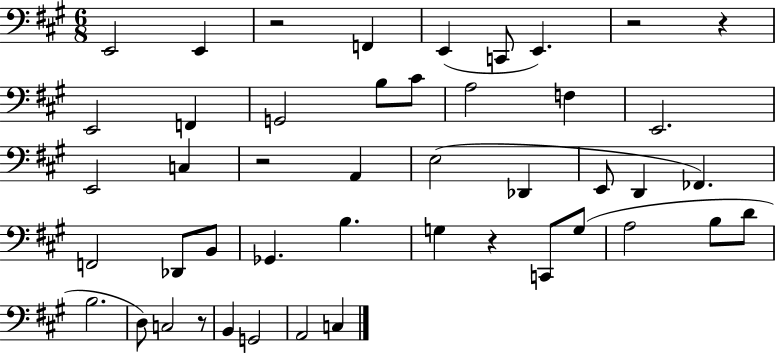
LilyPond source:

{
  \clef bass
  \numericTimeSignature
  \time 6/8
  \key a \major
  e,2 e,4 | r2 f,4 | e,4( c,8 e,4.) | r2 r4 | \break e,2 f,4 | g,2 b8 cis'8 | a2 f4 | e,2. | \break e,2 c4 | r2 a,4 | e2( des,4 | e,8 d,4 fes,4.) | \break f,2 des,8 b,8 | ges,4. b4. | g4 r4 c,8 g8( | a2 b8 d'8 | \break b2. | d8) c2 r8 | b,4 g,2 | a,2 c4 | \break \bar "|."
}